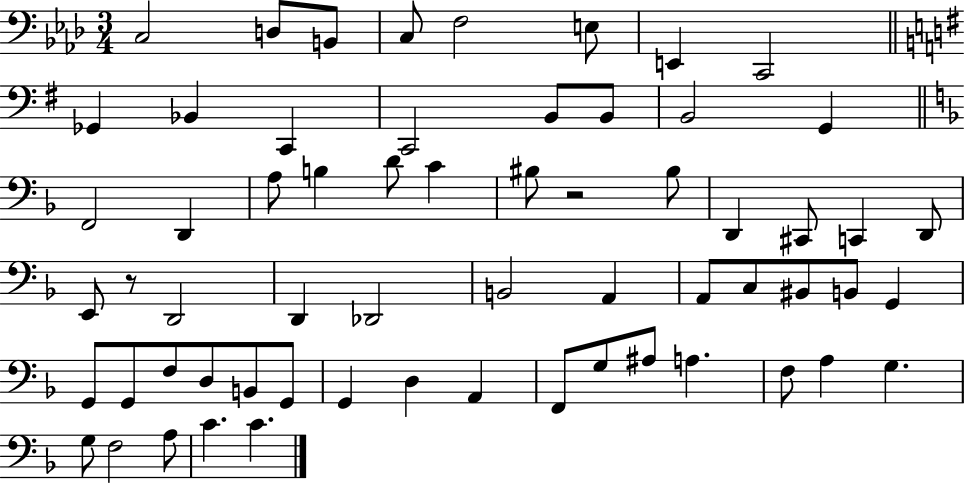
C3/h D3/e B2/e C3/e F3/h E3/e E2/q C2/h Gb2/q Bb2/q C2/q C2/h B2/e B2/e B2/h G2/q F2/h D2/q A3/e B3/q D4/e C4/q B#3/e R/h B#3/e D2/q C#2/e C2/q D2/e E2/e R/e D2/h D2/q Db2/h B2/h A2/q A2/e C3/e B#2/e B2/e G2/q G2/e G2/e F3/e D3/e B2/e G2/e G2/q D3/q A2/q F2/e G3/e A#3/e A3/q. F3/e A3/q G3/q. G3/e F3/h A3/e C4/q. C4/q.